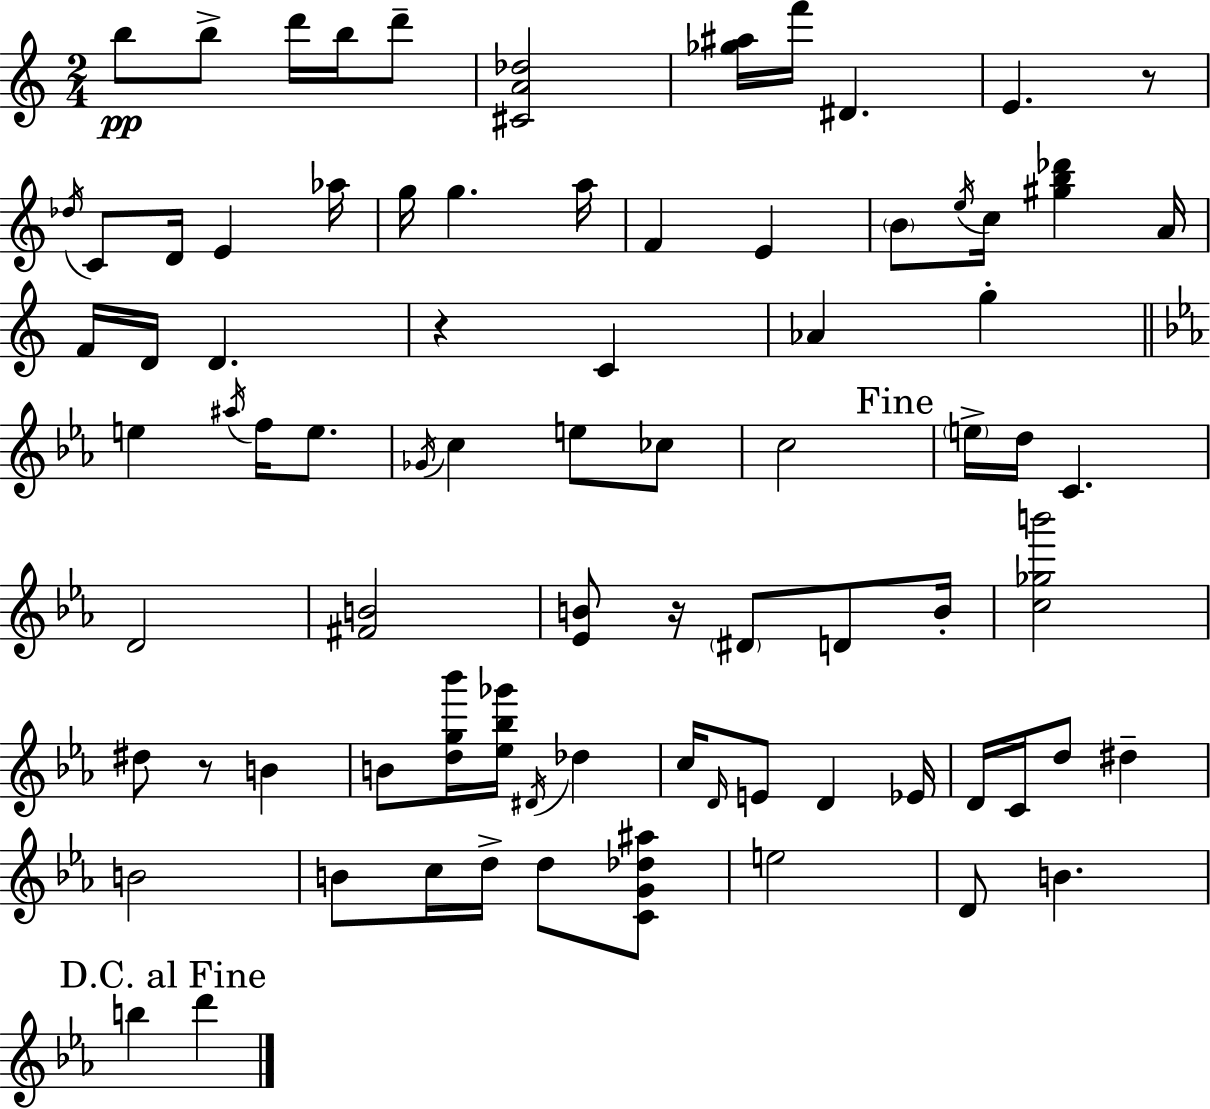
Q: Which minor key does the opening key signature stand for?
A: A minor